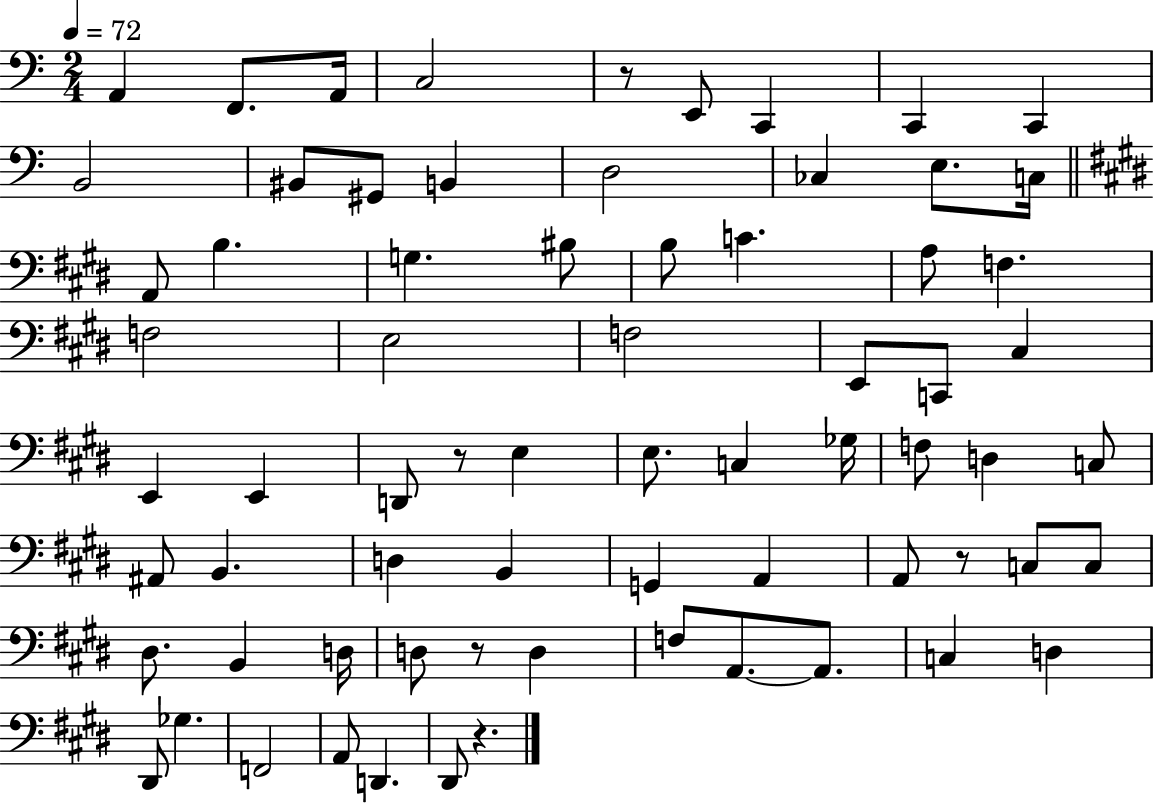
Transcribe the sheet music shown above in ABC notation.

X:1
T:
M:2/4
L:1/8
Q:1/4=72
K:C clef=bass
A,,2 F,,3/2 A,,/2 | C,4 | z E,, C,,2 | C,,2 C,,2 |
B,,4 | ^B,, ^G,, =B,,2 | D,4 | _C,2 E,3/2 =C,/2 ||
K:E clef=bass
A,, B,3 | =G,3 ^B, | B, =C3 | A, =F,3 |
=F,4 | E,4 | =F,4 | E,, =C,, ^C,2 |
E,,2 E,,2 | =D,, z E,2 | E,3/2 =C,2 _G,/2 | =F, =D,2 =C, |
^A,, B,,3 | =D,2 B,,2 | =G,,2 A,,2 | A,, z =C, =C, |
D,3/2 B,,2 =D,/2 | =D, z =D,2 | =F, A,,3/2- A,,3/2 | =C,2 =D,2 |
D,, _G,3 | =F,,4 | A,, =D,,3 | D,, z3 |]